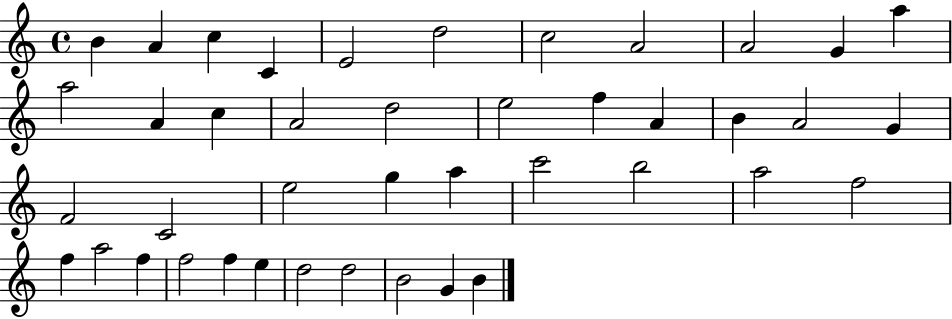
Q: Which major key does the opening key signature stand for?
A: C major